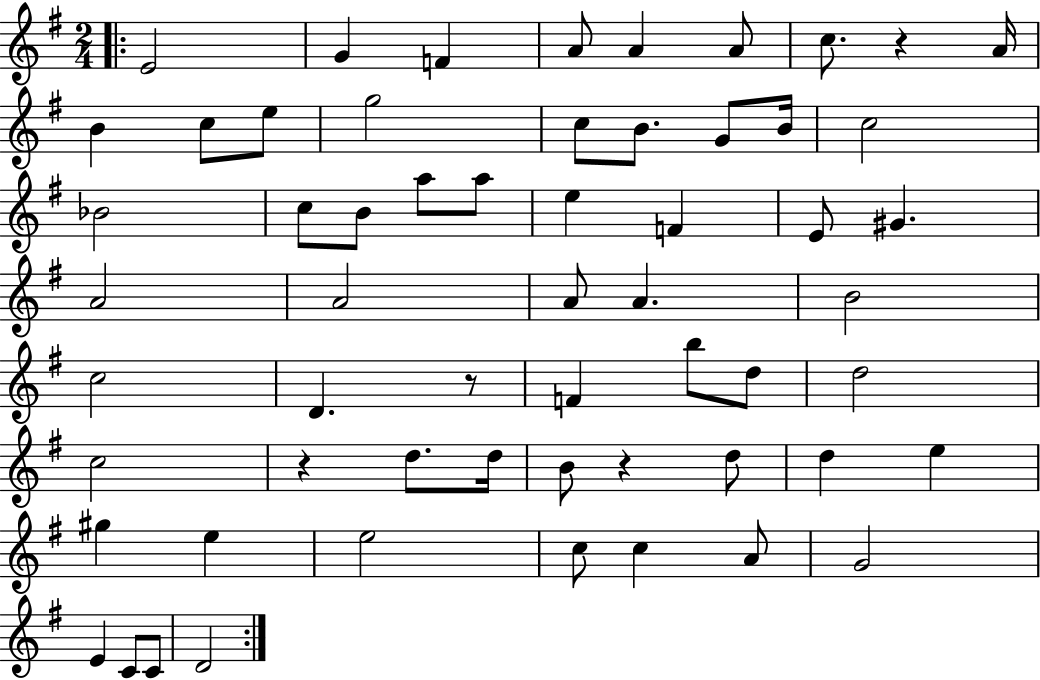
{
  \clef treble
  \numericTimeSignature
  \time 2/4
  \key g \major
  \repeat volta 2 { \bar ".|:" e'2 | g'4 f'4 | a'8 a'4 a'8 | c''8. r4 a'16 | \break b'4 c''8 e''8 | g''2 | c''8 b'8. g'8 b'16 | c''2 | \break bes'2 | c''8 b'8 a''8 a''8 | e''4 f'4 | e'8 gis'4. | \break a'2 | a'2 | a'8 a'4. | b'2 | \break c''2 | d'4. r8 | f'4 b''8 d''8 | d''2 | \break c''2 | r4 d''8. d''16 | b'8 r4 d''8 | d''4 e''4 | \break gis''4 e''4 | e''2 | c''8 c''4 a'8 | g'2 | \break e'4 c'8 c'8 | d'2 | }
}